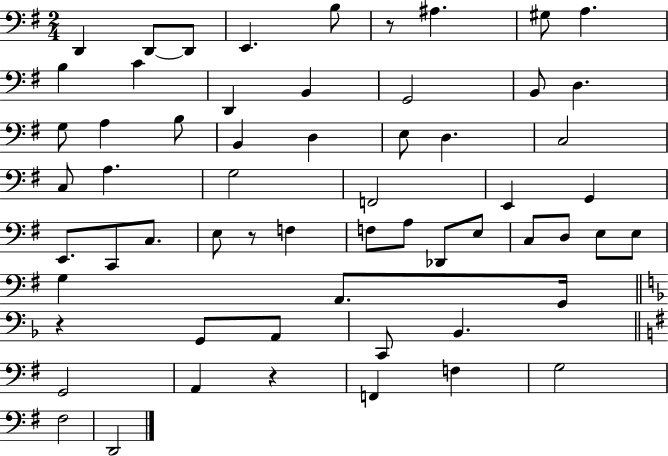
{
  \clef bass
  \numericTimeSignature
  \time 2/4
  \key g \major
  d,4 d,8~ d,8 | e,4. b8 | r8 ais4. | gis8 a4. | \break b4 c'4 | d,4 b,4 | g,2 | b,8 d4. | \break g8 a4 b8 | b,4 d4 | e8 d4. | c2 | \break c8 a4. | g2 | f,2 | e,4 g,4 | \break e,8. c,8 c8. | e8 r8 f4 | f8 a8 des,8 e8 | c8 d8 e8 e8 | \break g4 a,8. g,16 | \bar "||" \break \key f \major r4 g,8 a,8 | c,8 bes,4. | \bar "||" \break \key g \major g,2 | a,4 r4 | f,4 f4 | g2 | \break fis2 | d,2 | \bar "|."
}